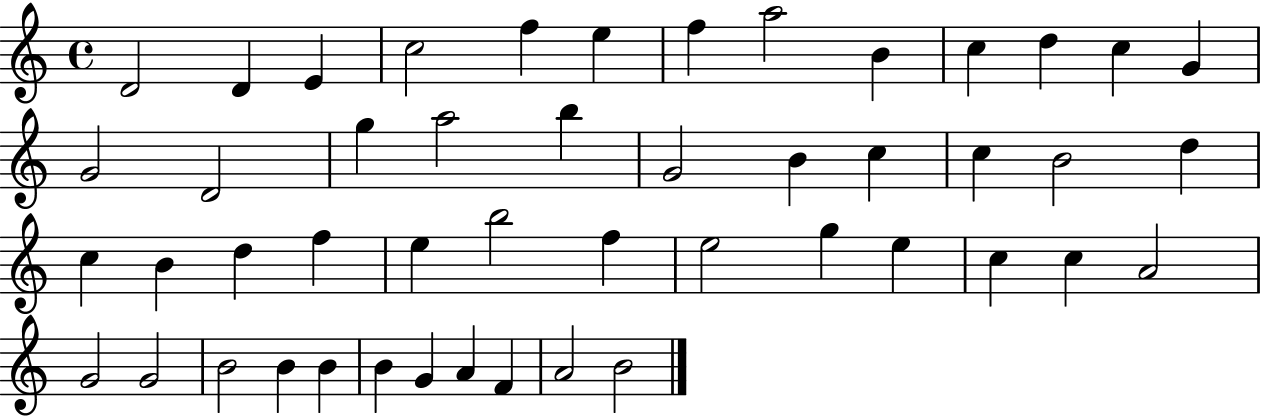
X:1
T:
M:C
L:1/8
K:C
D4 D2 E2 | c4 f2 e2 | f2 a4 B2 | c2 d2 c2 G2 |
G4 D4 | g2 a4 b2 | G4 B2 c2 | c2 B4 d2 |
c2 B2 d2 f2 | e2 b4 f2 | e4 g2 e2 | c2 c2 A4 |
G4 G4 | B4 B2 B2 | B2 G2 A2 F2 | A4 B4 |]